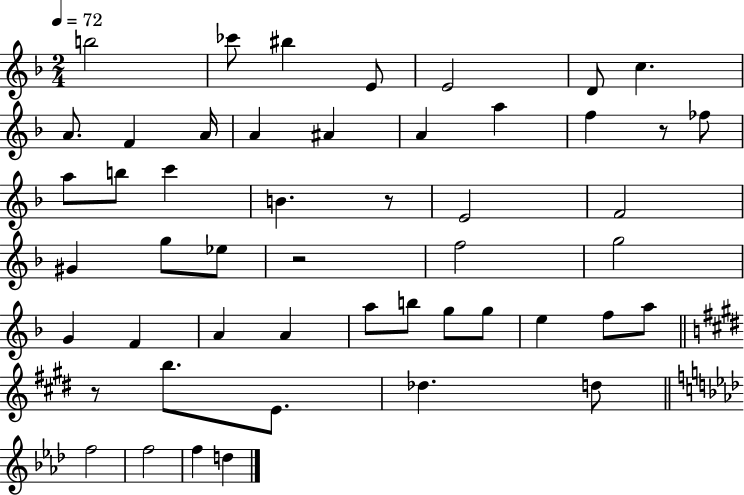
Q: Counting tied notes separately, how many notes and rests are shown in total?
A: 50